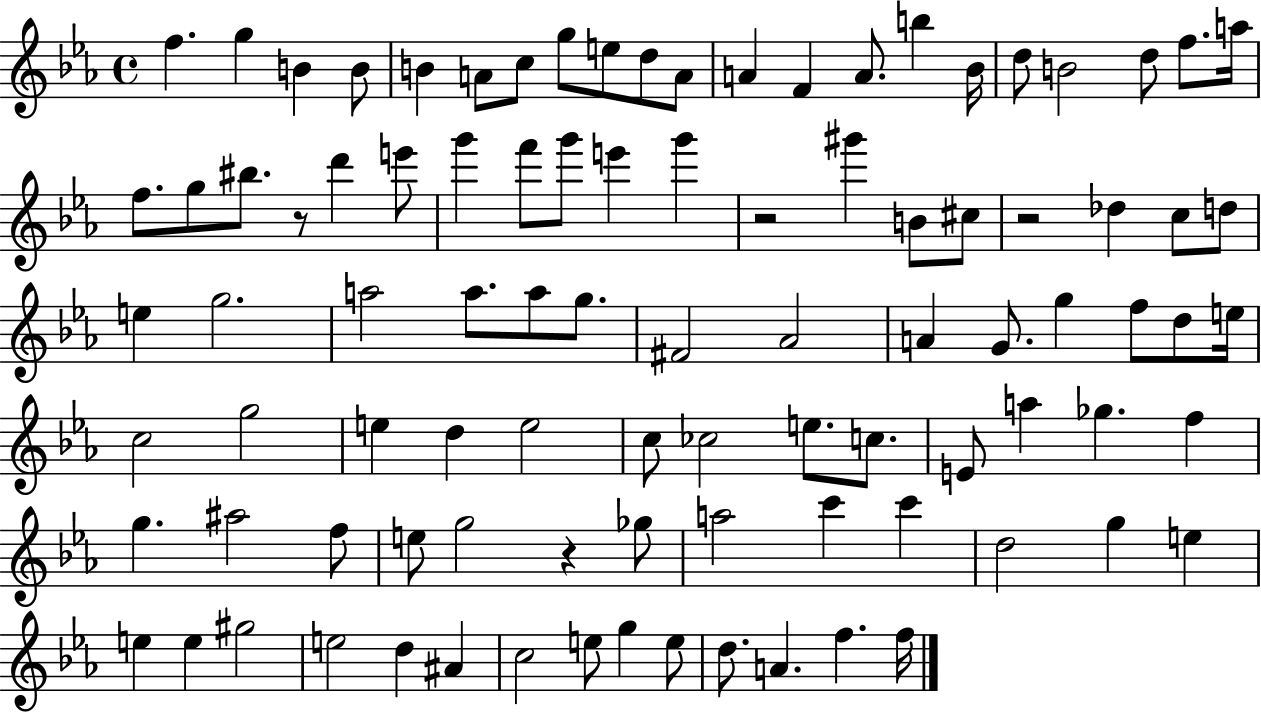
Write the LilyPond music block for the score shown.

{
  \clef treble
  \time 4/4
  \defaultTimeSignature
  \key ees \major
  f''4. g''4 b'4 b'8 | b'4 a'8 c''8 g''8 e''8 d''8 a'8 | a'4 f'4 a'8. b''4 bes'16 | d''8 b'2 d''8 f''8. a''16 | \break f''8. g''8 bis''8. r8 d'''4 e'''8 | g'''4 f'''8 g'''8 e'''4 g'''4 | r2 gis'''4 b'8 cis''8 | r2 des''4 c''8 d''8 | \break e''4 g''2. | a''2 a''8. a''8 g''8. | fis'2 aes'2 | a'4 g'8. g''4 f''8 d''8 e''16 | \break c''2 g''2 | e''4 d''4 e''2 | c''8 ces''2 e''8. c''8. | e'8 a''4 ges''4. f''4 | \break g''4. ais''2 f''8 | e''8 g''2 r4 ges''8 | a''2 c'''4 c'''4 | d''2 g''4 e''4 | \break e''4 e''4 gis''2 | e''2 d''4 ais'4 | c''2 e''8 g''4 e''8 | d''8. a'4. f''4. f''16 | \break \bar "|."
}